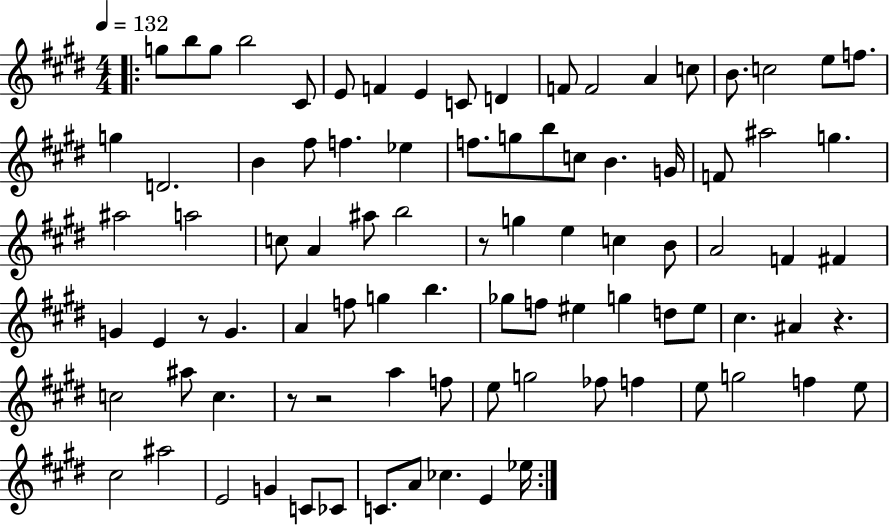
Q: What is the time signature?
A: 4/4